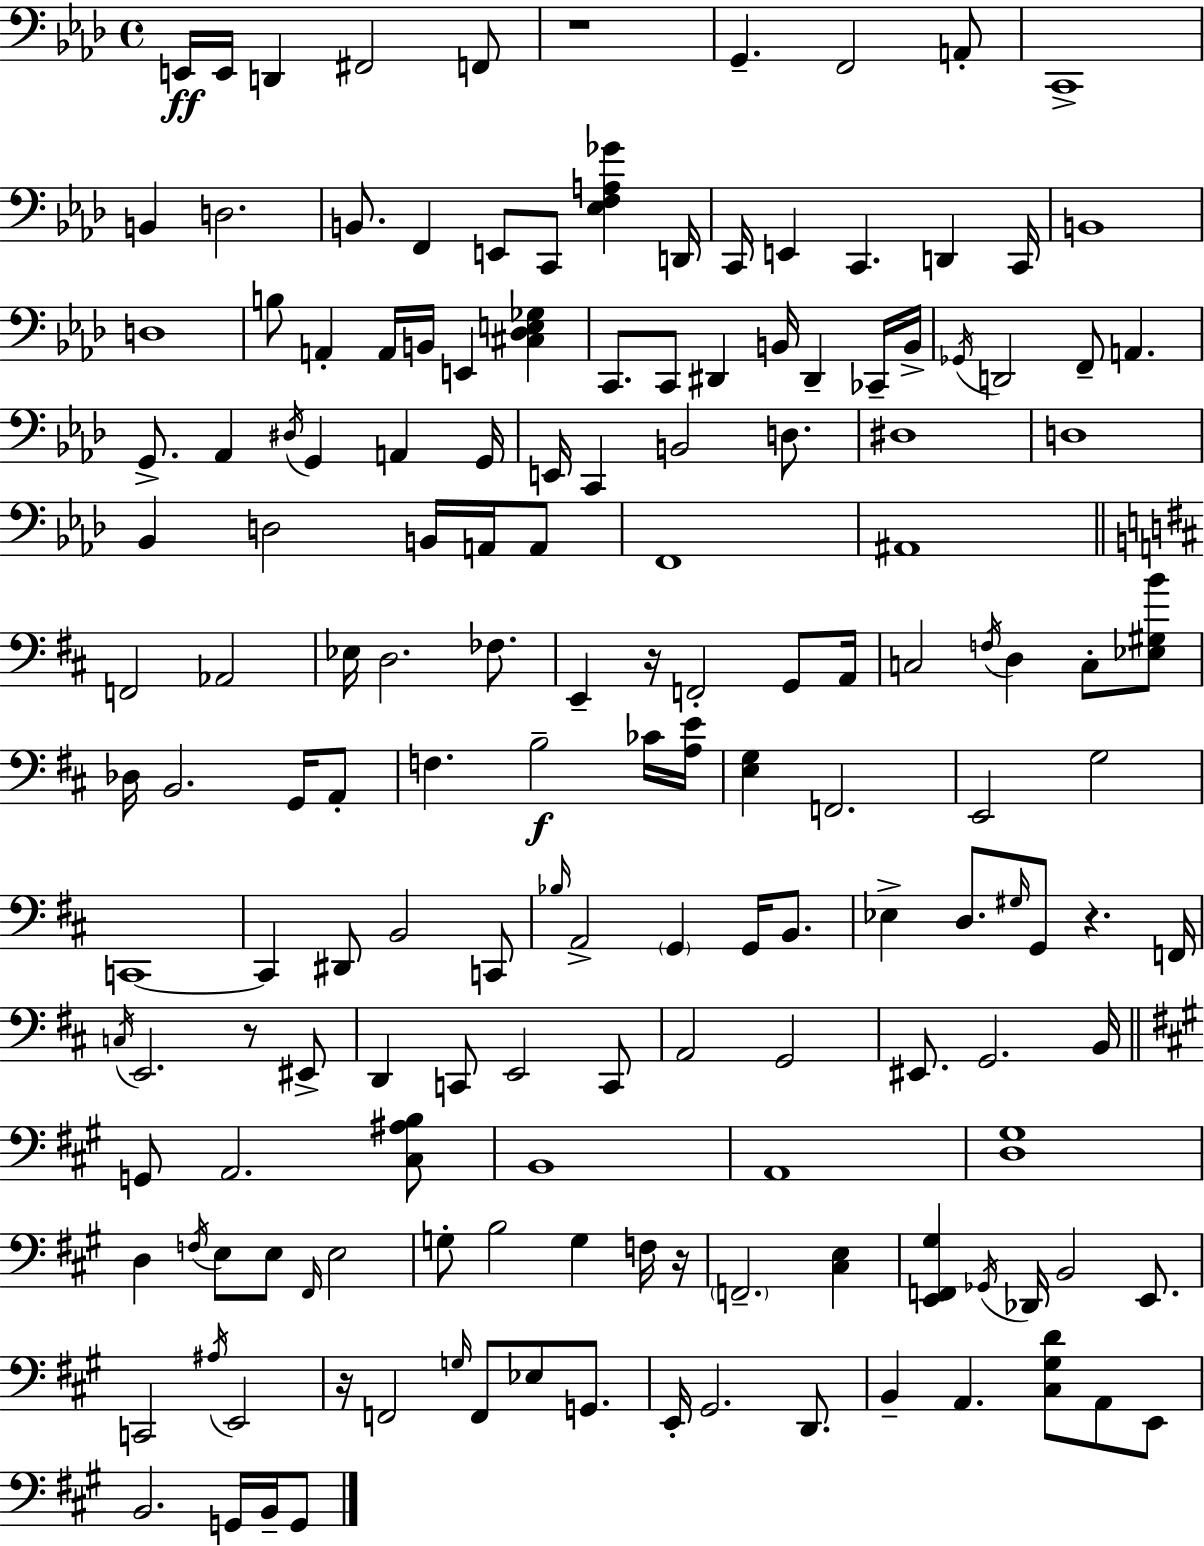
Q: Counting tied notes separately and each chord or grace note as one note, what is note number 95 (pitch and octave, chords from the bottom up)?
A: G2